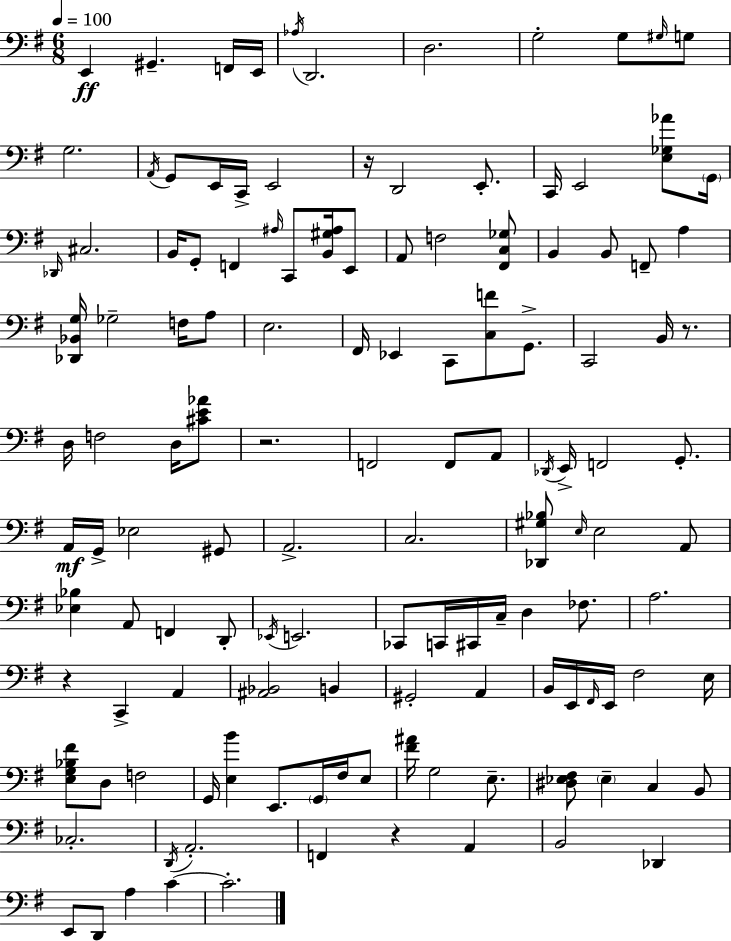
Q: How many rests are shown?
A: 5